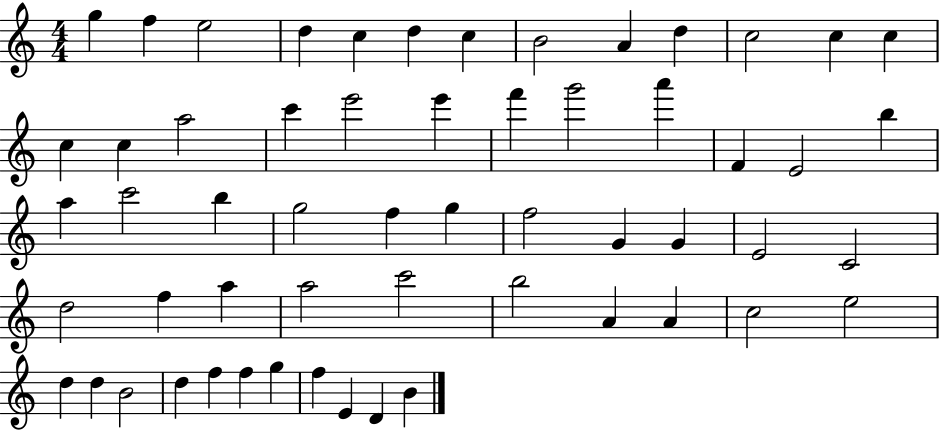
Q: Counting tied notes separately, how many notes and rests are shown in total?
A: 57